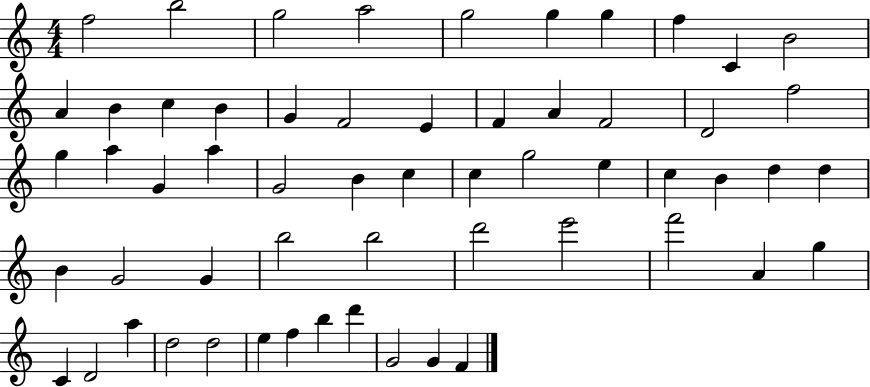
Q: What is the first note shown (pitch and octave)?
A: F5